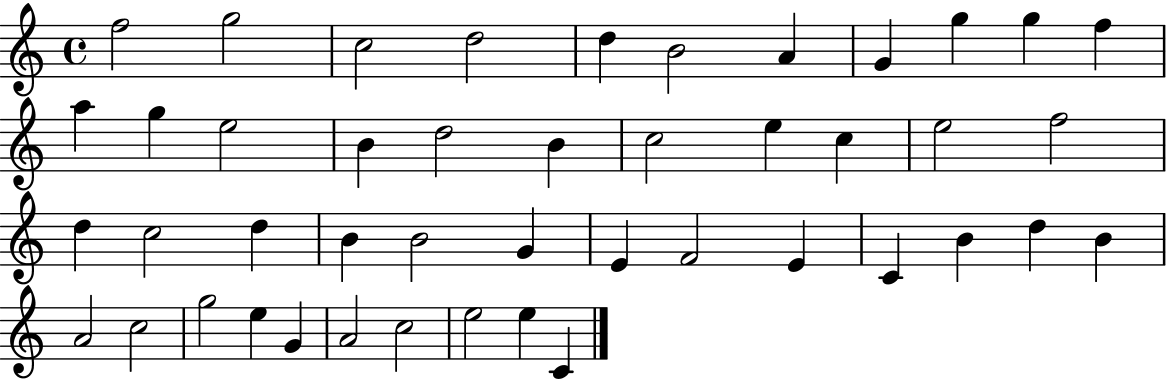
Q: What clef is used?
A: treble